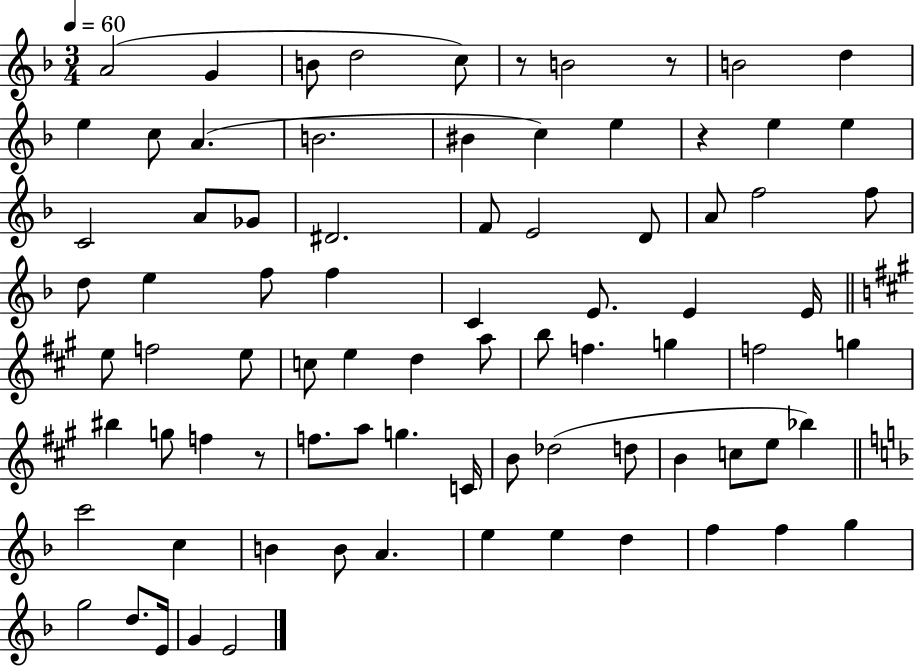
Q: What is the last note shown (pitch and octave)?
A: E4